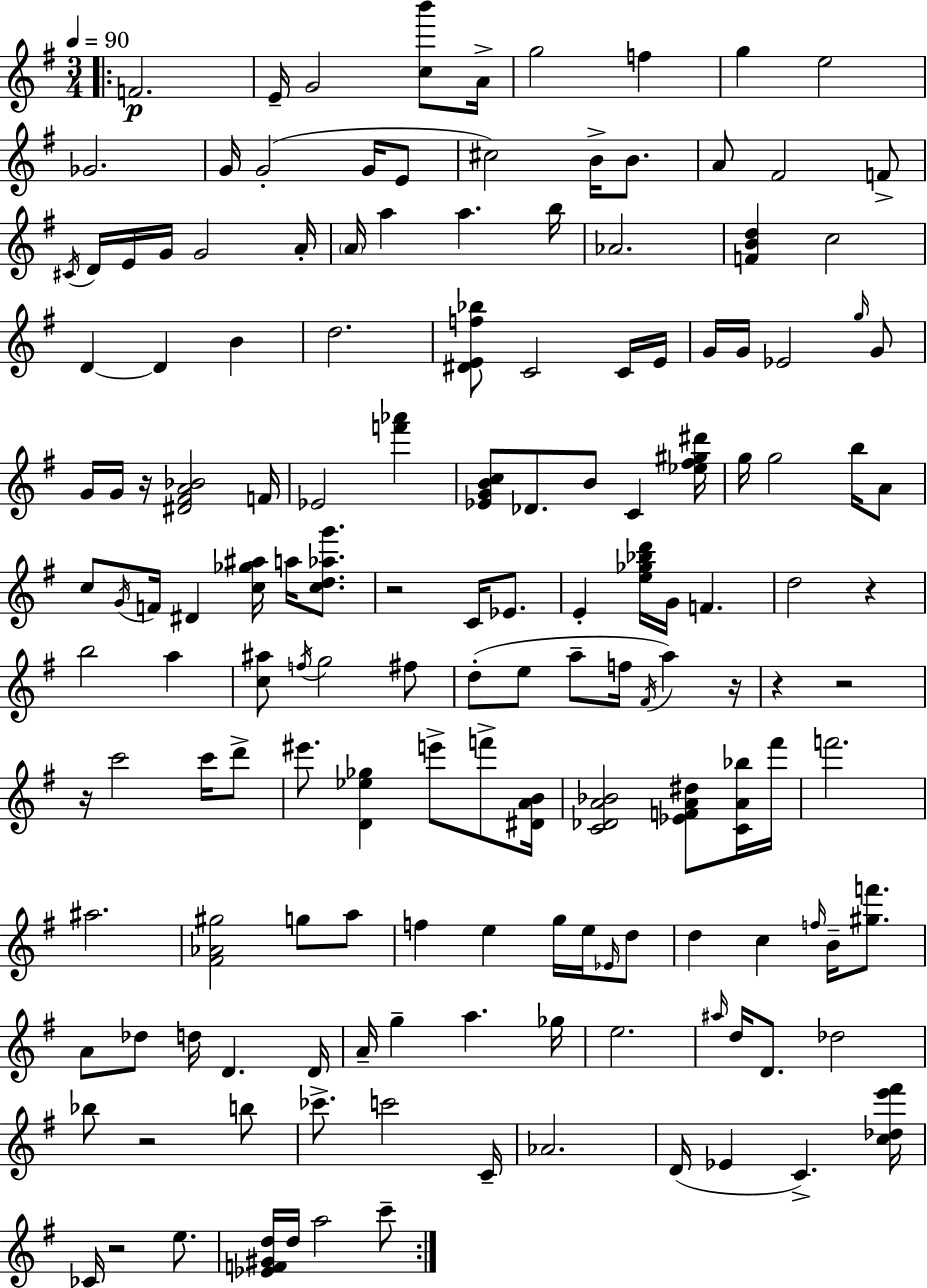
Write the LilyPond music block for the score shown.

{
  \clef treble
  \numericTimeSignature
  \time 3/4
  \key e \minor
  \tempo 4 = 90
  \repeat volta 2 { \bar ".|:" f'2.\p | e'16-- g'2 <c'' b'''>8 a'16-> | g''2 f''4 | g''4 e''2 | \break ges'2. | g'16 g'2-.( g'16 e'8 | cis''2) b'16-> b'8. | a'8 fis'2 f'8-> | \break \acciaccatura { cis'16 } d'16 e'16 g'16 g'2 a'16-. | \parenthesize a'16 a''4 a''4. b''16 | aes'2. | <f' b' d''>4 c''2 | \break d'4~ d'4 b'4 | d''2. | <dis' e' f'' bes''>8 c'2 c'16 e'16 | g'16 g'16 ees'2 \grace { g''16 } g'8 | \break g'16 g'16 r16 <dis' fis' a' bes'>2 f'16 | ees'2 <f''' aes'''>4 | <ees' g' b' c''>8 des'8. b'8 c'4 <ees'' fis'' gis'' dis'''>16 | g''16 g''2 b''16 a'8 | \break c''8 \acciaccatura { g'16 } f'16 dis'4 <c'' ges'' ais''>16 a''16 <c'' d'' aes'' g'''>8. | r2 c'16 ees'8. | e'4-. <e'' ges'' bes'' d'''>16 g'16 f'4. | d''2 r4 | \break b''2 a''4 | <c'' ais''>8 \acciaccatura { f''16 } g''2 fis''8 | d''8-.( e''8 a''8-- f''16 \acciaccatura { fis'16 } a''4) r16 | r4 r2 | \break r16 c'''2 c'''16 d'''8-> | eis'''8. <d' ees'' ges''>4 e'''8-> f'''8-> <dis' a' b'>16 | <c' des' a' bes'>2 <ees' f' a' dis''>8 <c' a' bes''>16 fis'''16 | f'''2. | \break ais''2. | <fis' aes' gis''>2 g''8 a''8 | f''4 e''4 g''16 e''16 \grace { ees'16 } d''8 | d''4 c''4 \grace { f''16 } b'16-- <gis'' f'''>8. | \break a'8 des''8 d''16 d'4. d'16 | a'16-- g''4-- a''4. ges''16 | e''2. | \grace { ais''16 } d''16 d'8. des''2 | \break bes''8 r2 b''8 | ces'''8.-> c'''2 c'16-- | aes'2. | d'16( ees'4 c'4.->) <c'' des'' e''' fis'''>16 | \break ces'16 r2 e''8. | <ees' f' gis' d''>16 d''16 a''2 c'''8-- | }
}